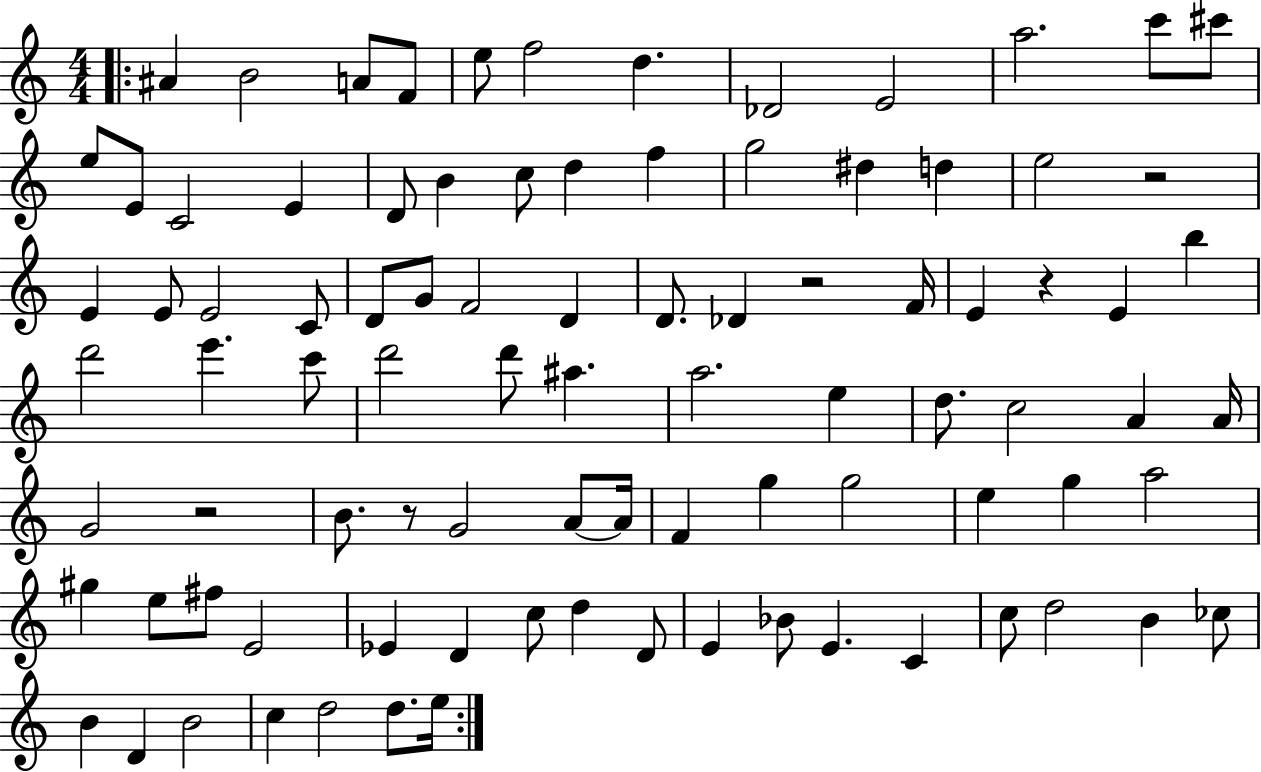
A#4/q B4/h A4/e F4/e E5/e F5/h D5/q. Db4/h E4/h A5/h. C6/e C#6/e E5/e E4/e C4/h E4/q D4/e B4/q C5/e D5/q F5/q G5/h D#5/q D5/q E5/h R/h E4/q E4/e E4/h C4/e D4/e G4/e F4/h D4/q D4/e. Db4/q R/h F4/s E4/q R/q E4/q B5/q D6/h E6/q. C6/e D6/h D6/e A#5/q. A5/h. E5/q D5/e. C5/h A4/q A4/s G4/h R/h B4/e. R/e G4/h A4/e A4/s F4/q G5/q G5/h E5/q G5/q A5/h G#5/q E5/e F#5/e E4/h Eb4/q D4/q C5/e D5/q D4/e E4/q Bb4/e E4/q. C4/q C5/e D5/h B4/q Cb5/e B4/q D4/q B4/h C5/q D5/h D5/e. E5/s